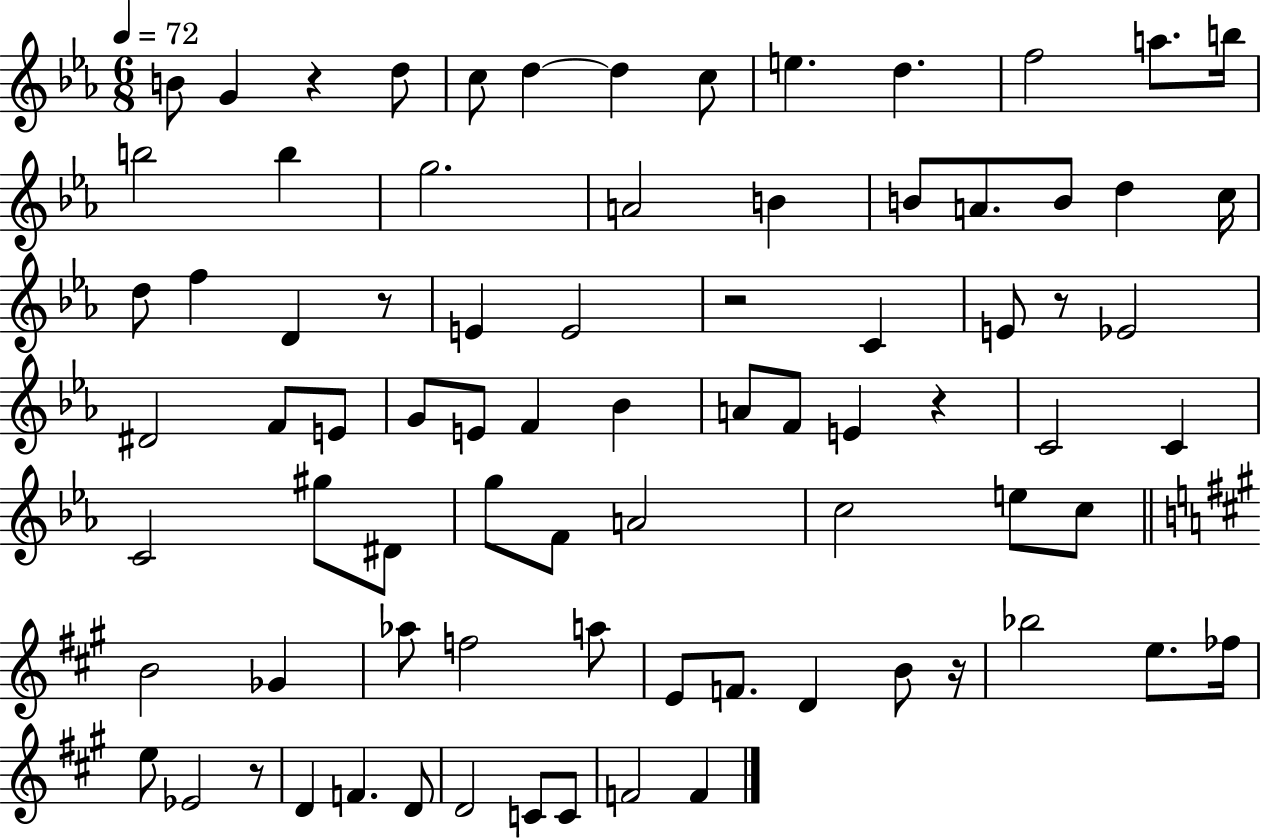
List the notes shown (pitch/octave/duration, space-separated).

B4/e G4/q R/q D5/e C5/e D5/q D5/q C5/e E5/q. D5/q. F5/h A5/e. B5/s B5/h B5/q G5/h. A4/h B4/q B4/e A4/e. B4/e D5/q C5/s D5/e F5/q D4/q R/e E4/q E4/h R/h C4/q E4/e R/e Eb4/h D#4/h F4/e E4/e G4/e E4/e F4/q Bb4/q A4/e F4/e E4/q R/q C4/h C4/q C4/h G#5/e D#4/e G5/e F4/e A4/h C5/h E5/e C5/e B4/h Gb4/q Ab5/e F5/h A5/e E4/e F4/e. D4/q B4/e R/s Bb5/h E5/e. Fb5/s E5/e Eb4/h R/e D4/q F4/q. D4/e D4/h C4/e C4/e F4/h F4/q